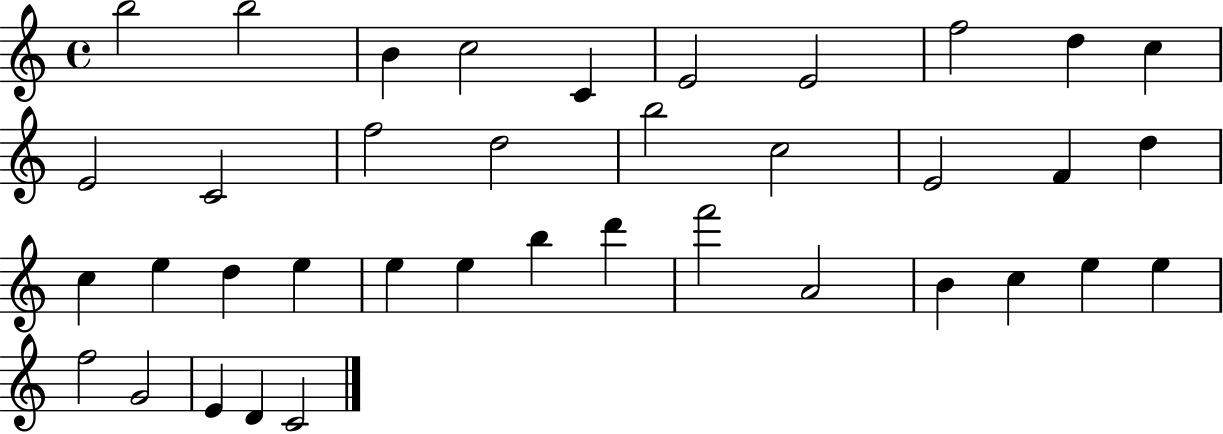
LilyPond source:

{
  \clef treble
  \time 4/4
  \defaultTimeSignature
  \key c \major
  b''2 b''2 | b'4 c''2 c'4 | e'2 e'2 | f''2 d''4 c''4 | \break e'2 c'2 | f''2 d''2 | b''2 c''2 | e'2 f'4 d''4 | \break c''4 e''4 d''4 e''4 | e''4 e''4 b''4 d'''4 | f'''2 a'2 | b'4 c''4 e''4 e''4 | \break f''2 g'2 | e'4 d'4 c'2 | \bar "|."
}